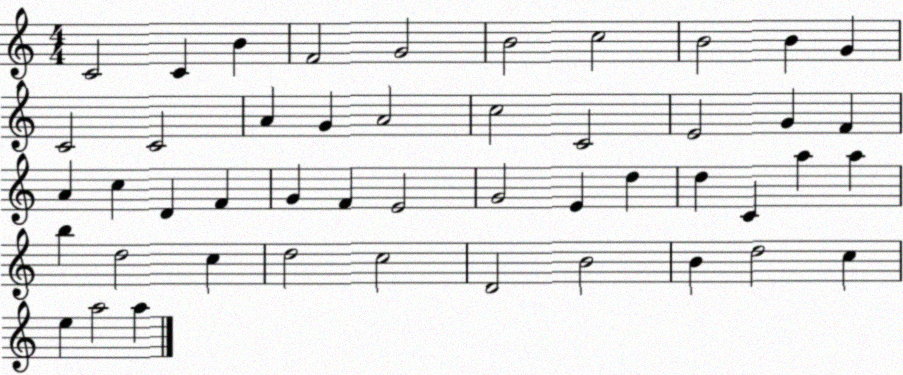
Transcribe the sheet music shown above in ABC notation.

X:1
T:
M:4/4
L:1/8
K:C
C4 C2 B2 | F4 G4 | B4 c4 | B4 B2 G2 |
C4 C4 | A2 G2 A4 | c4 C4 | E4 G2 F2 |
A2 c2 D2 F2 | G2 F2 E4 | G4 E2 d2 | d2 C2 a2 a2 |
b2 d4 c2 | d4 c4 | D4 B4 | B2 d4 c2 |
e2 a4 a2 |]